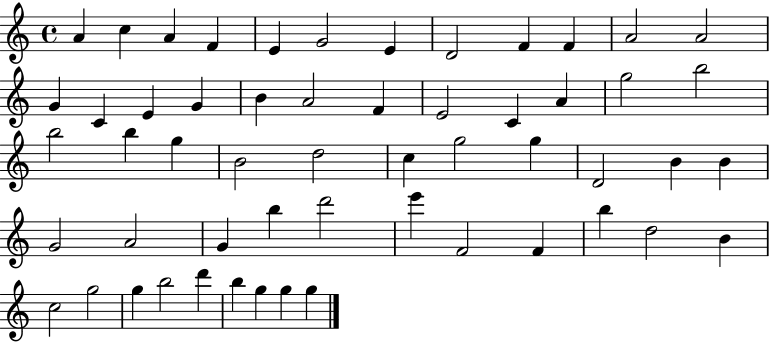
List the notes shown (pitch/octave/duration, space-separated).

A4/q C5/q A4/q F4/q E4/q G4/h E4/q D4/h F4/q F4/q A4/h A4/h G4/q C4/q E4/q G4/q B4/q A4/h F4/q E4/h C4/q A4/q G5/h B5/h B5/h B5/q G5/q B4/h D5/h C5/q G5/h G5/q D4/h B4/q B4/q G4/h A4/h G4/q B5/q D6/h E6/q F4/h F4/q B5/q D5/h B4/q C5/h G5/h G5/q B5/h D6/q B5/q G5/q G5/q G5/q